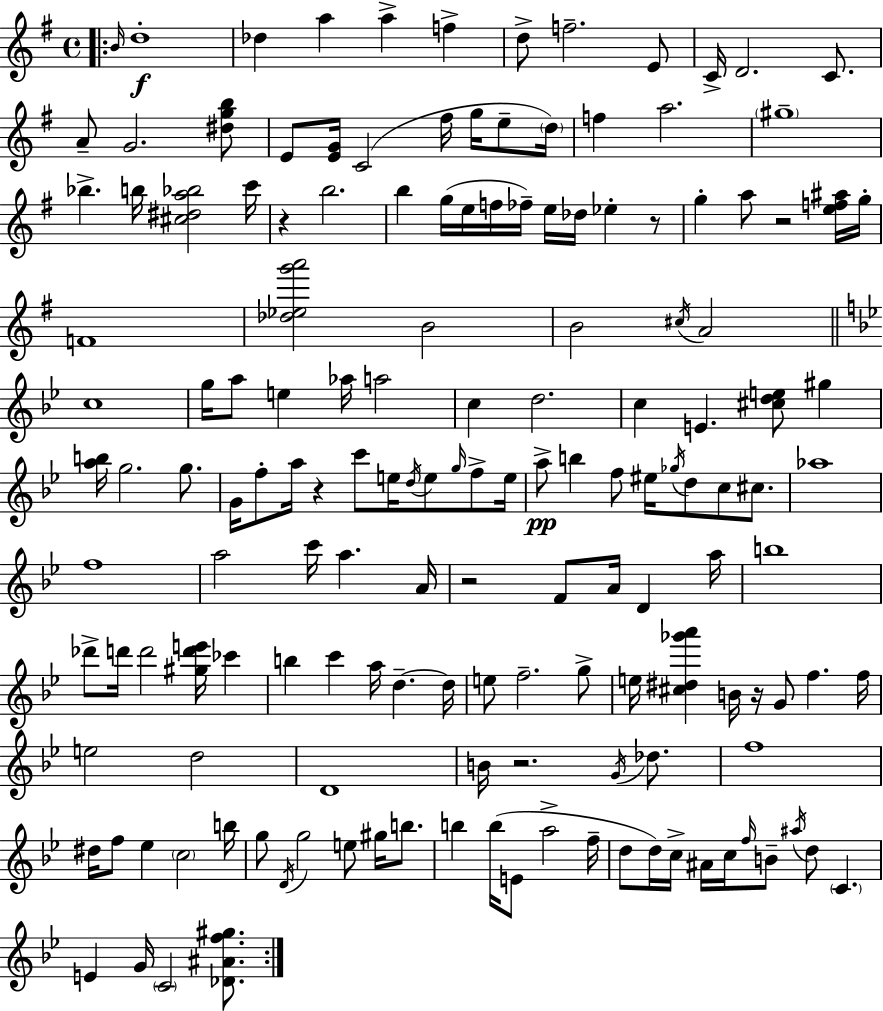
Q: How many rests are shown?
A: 7